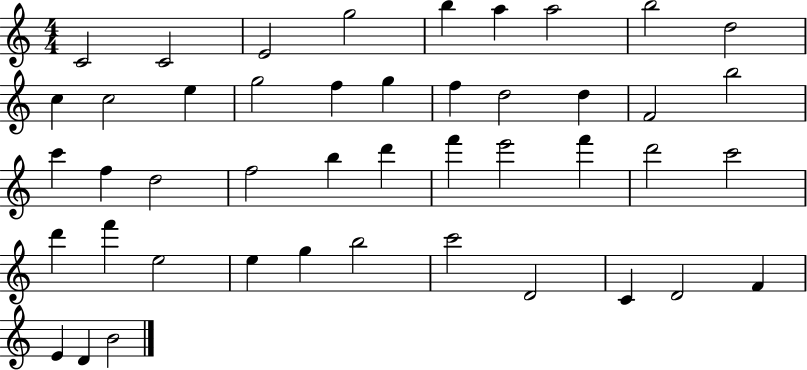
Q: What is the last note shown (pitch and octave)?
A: B4